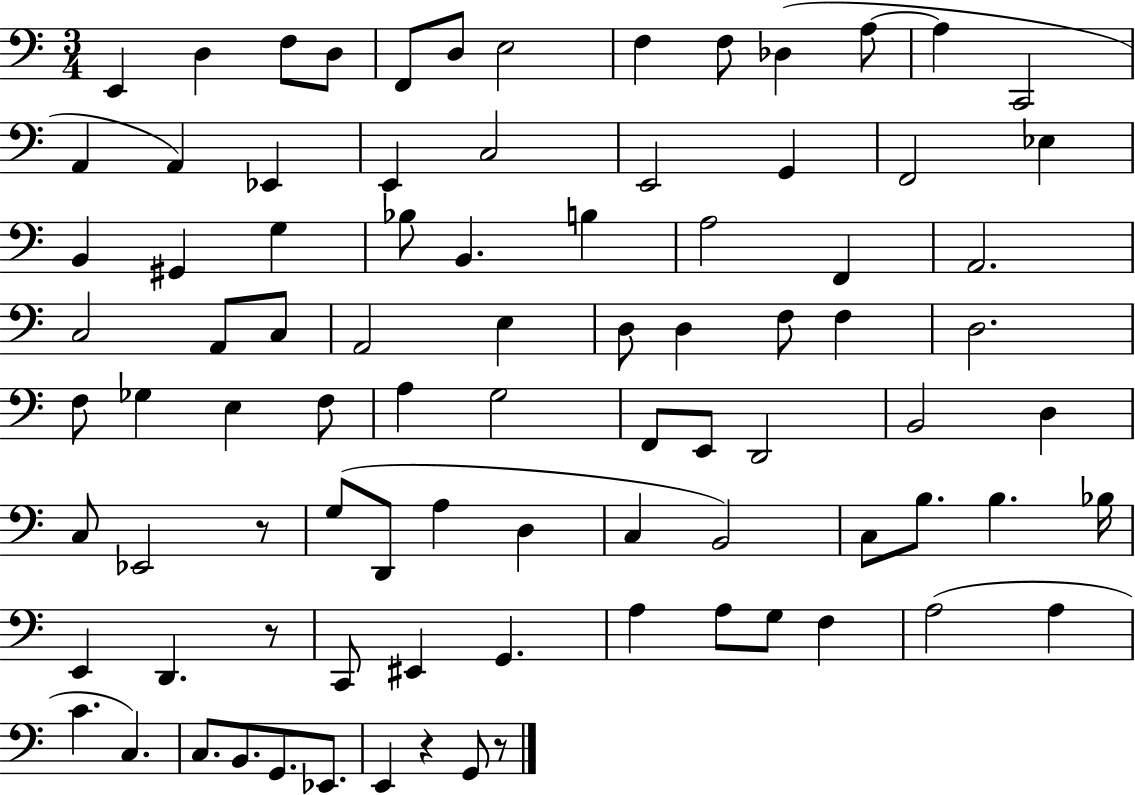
E2/q D3/q F3/e D3/e F2/e D3/e E3/h F3/q F3/e Db3/q A3/e A3/q C2/h A2/q A2/q Eb2/q E2/q C3/h E2/h G2/q F2/h Eb3/q B2/q G#2/q G3/q Bb3/e B2/q. B3/q A3/h F2/q A2/h. C3/h A2/e C3/e A2/h E3/q D3/e D3/q F3/e F3/q D3/h. F3/e Gb3/q E3/q F3/e A3/q G3/h F2/e E2/e D2/h B2/h D3/q C3/e Eb2/h R/e G3/e D2/e A3/q D3/q C3/q B2/h C3/e B3/e. B3/q. Bb3/s E2/q D2/q. R/e C2/e E#2/q G2/q. A3/q A3/e G3/e F3/q A3/h A3/q C4/q. C3/q. C3/e. B2/e. G2/e. Eb2/e. E2/q R/q G2/e R/e